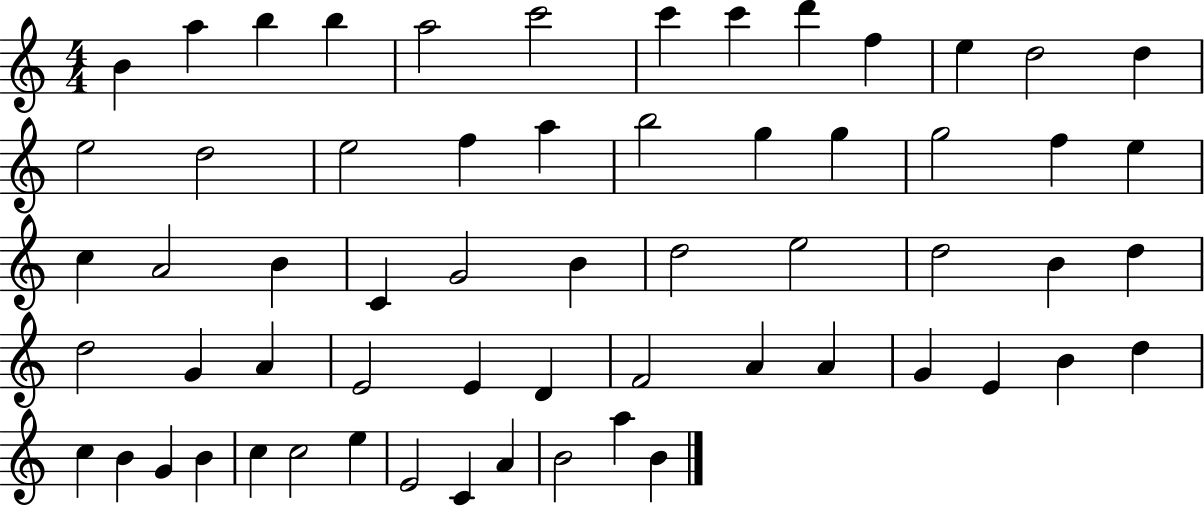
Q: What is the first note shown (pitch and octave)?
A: B4